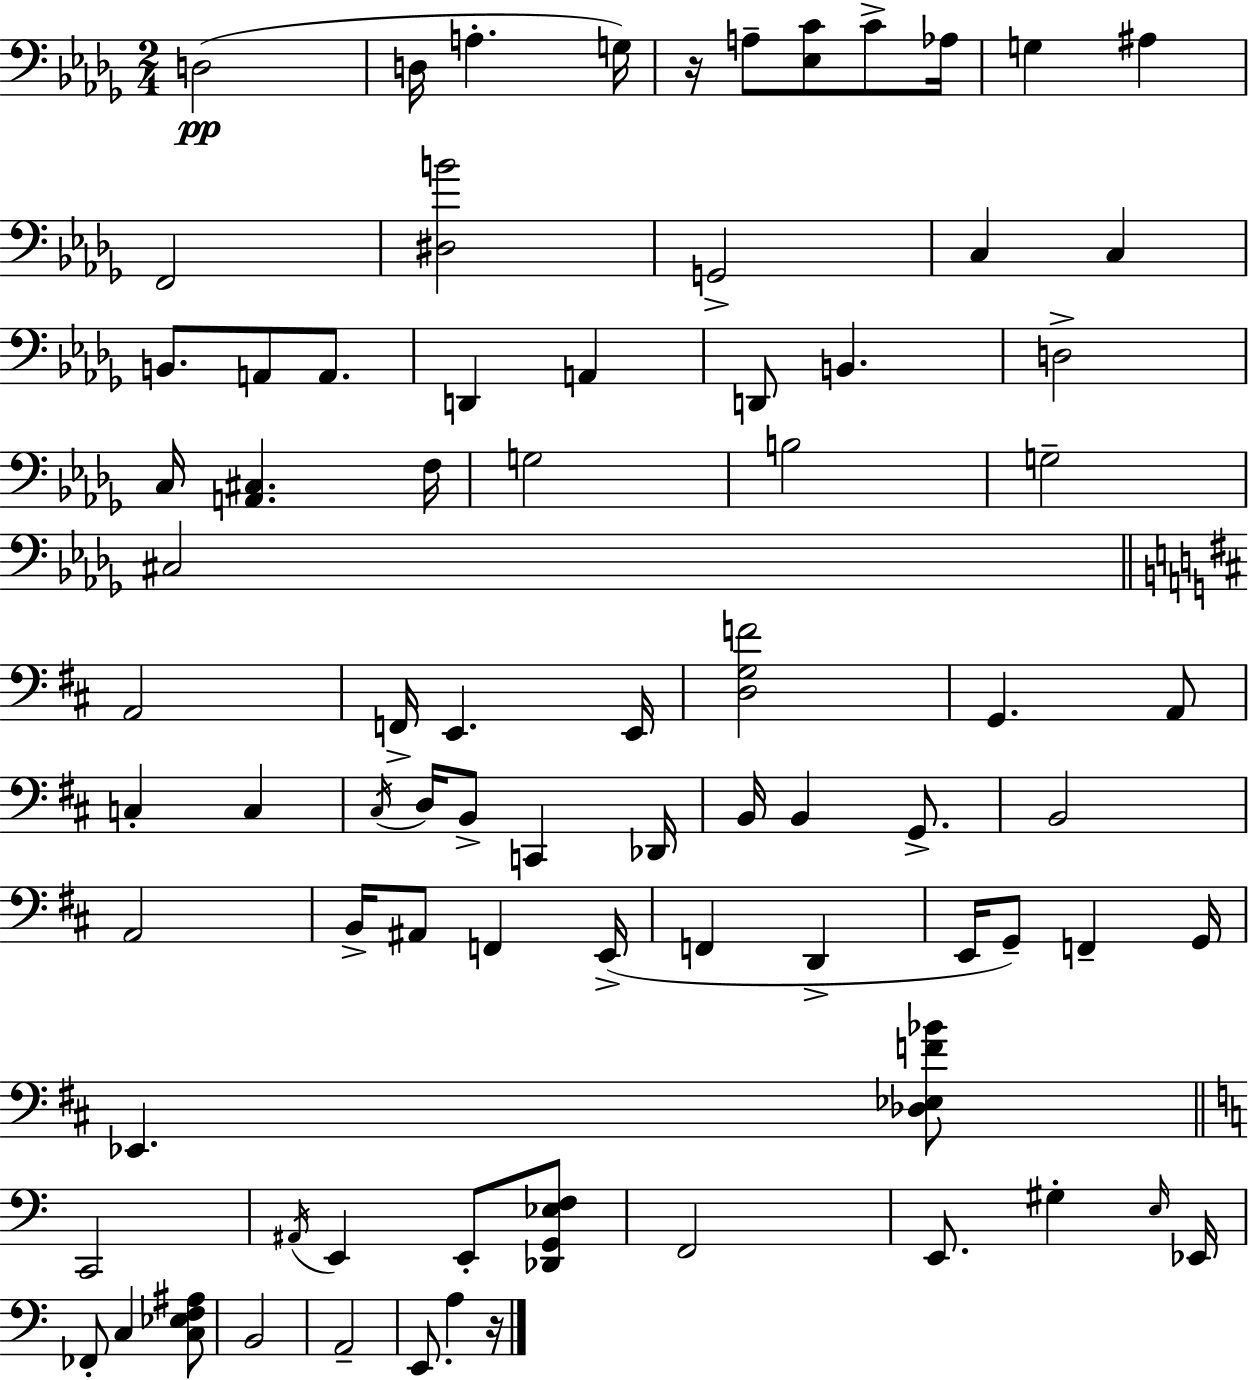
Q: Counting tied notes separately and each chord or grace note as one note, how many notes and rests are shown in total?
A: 80